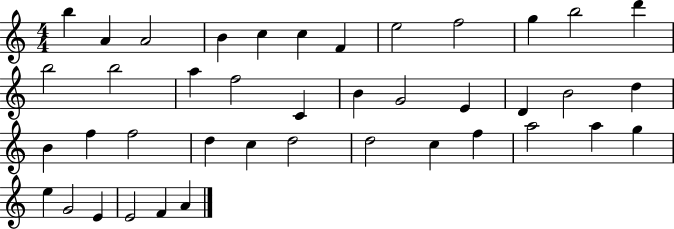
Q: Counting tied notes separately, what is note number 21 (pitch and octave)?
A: D4